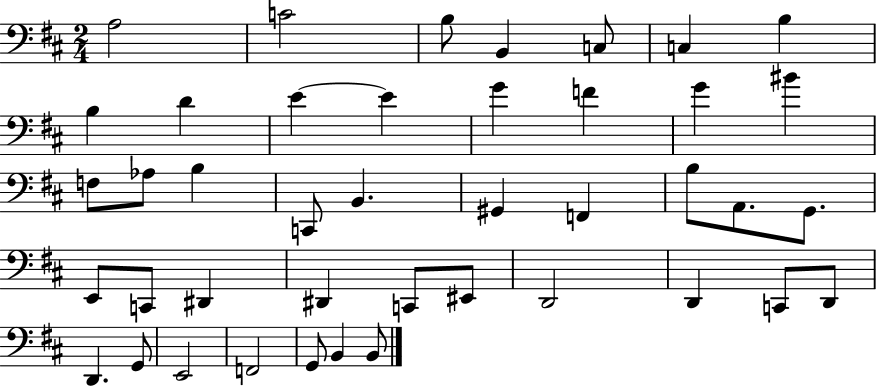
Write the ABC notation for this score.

X:1
T:
M:2/4
L:1/8
K:D clef=bass
A,4 | =C4 | B, B,,2 =C, | =C,2 B,2 |
B,2 D2 | E2- E2 | G2 =F2 | G2 ^B2 |
=F, _A, B,2 | =C,, B,,3 | ^G,,2 =F,,2 | B, A,,3/2 G,,3/2 |
E,, =C,, ^D,,2 | ^D,,2 =C,, ^E,, | D,,4 | D,,2 =C,, D,, |
D,,3 G,, | E,,4 | =F,,4 | G,, B,,2 B,, |]